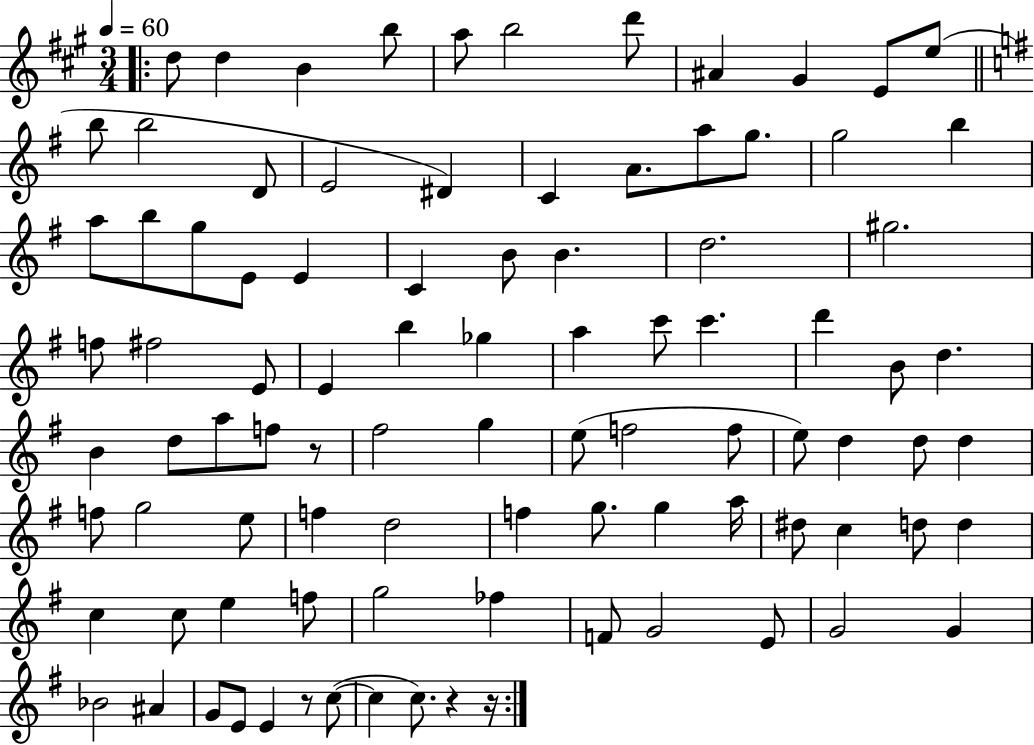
{
  \clef treble
  \numericTimeSignature
  \time 3/4
  \key a \major
  \tempo 4 = 60
  \repeat volta 2 { \bar ".|:" d''8 d''4 b'4 b''8 | a''8 b''2 d'''8 | ais'4 gis'4 e'8 e''8( | \bar "||" \break \key g \major b''8 b''2 d'8 | e'2 dis'4) | c'4 a'8. a''8 g''8. | g''2 b''4 | \break a''8 b''8 g''8 e'8 e'4 | c'4 b'8 b'4. | d''2. | gis''2. | \break f''8 fis''2 e'8 | e'4 b''4 ges''4 | a''4 c'''8 c'''4. | d'''4 b'8 d''4. | \break b'4 d''8 a''8 f''8 r8 | fis''2 g''4 | e''8( f''2 f''8 | e''8) d''4 d''8 d''4 | \break f''8 g''2 e''8 | f''4 d''2 | f''4 g''8. g''4 a''16 | dis''8 c''4 d''8 d''4 | \break c''4 c''8 e''4 f''8 | g''2 fes''4 | f'8 g'2 e'8 | g'2 g'4 | \break bes'2 ais'4 | g'8 e'8 e'4 r8 c''8~( | c''4 c''8.) r4 r16 | }
}